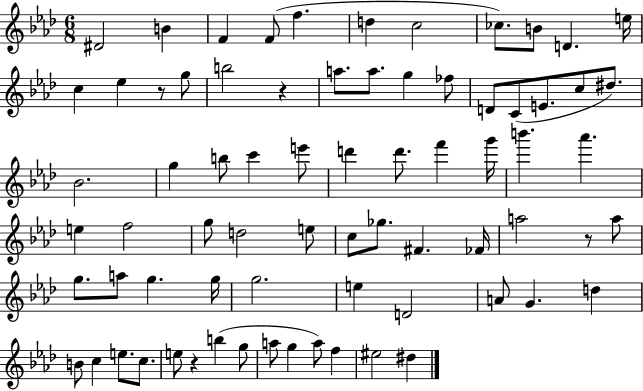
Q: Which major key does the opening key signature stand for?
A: Ab major